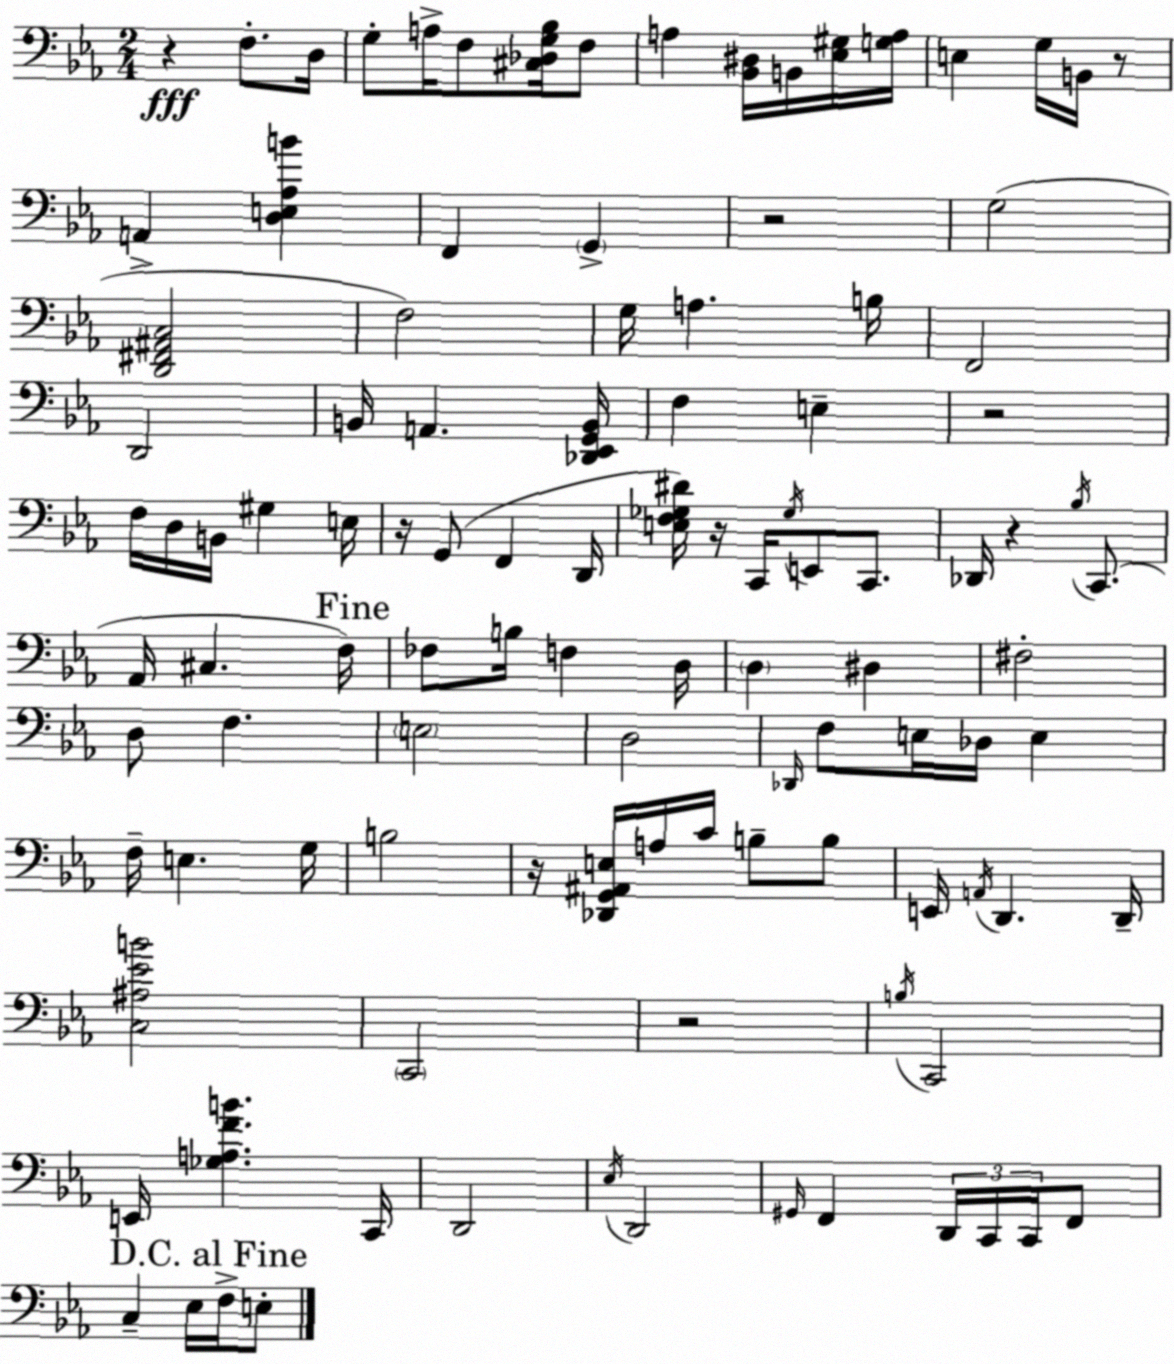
X:1
T:
M:2/4
L:1/8
K:Eb clef=bass
!fff!z2 .F,3/2 D,/2 | .G, !accent!=A,/2 F, [^C,_D,G,B,]/2 F, | =A,2 [B,,^D,]/2 =B,,/2 [E,^G,]/2 [=G,=A,]/2 | =E,2 G,/2 =B,,/2 z |
!accent!=A,,2 [D,=E,_A,=B]2 | F,,2 !accent!G,,2 | z4 | (G,4 |
[D,,^F,,^A,,C,]4 | F,4) | G,/2 =A,3 =B,/2 | F,,4 |
D,,4 | =B,,/2 =A,,3 [_D,,E,,G,,=B,,]/2 | F,2 !tenuto!=E,2 | z4 |
F,/2 D,/2 =B,,/2 ^G,2 =E,/2 | z/2 (G,, F,,2 D,,/2 | [=E,F,_G,^D]/2) z/2 C,,/2 {/_G,/2} =E,, C,,3/2 | _D,,/2 z2 {/B,/2} (C,,3/2 |
A,,/2 ^C,3 F,/2) "^Fine"| _F, =B,/2 =F,2 D,/2 | D,2 ^D,2 | .^F,4 |
D, F,3 | =E,4 | D,4 | {_D,,/2} F, =E,/2 _D,/2 =E,2 |
!tenuto!F,/2 =E,3 G,/2 | =B,4 | z/2 [_D,,G,,^A,,=E,]/2 =A,/2 C/2 !tenuto!=B, =B, | =E,,/2 {/=A,,/2} D,,3 !tenuto!D,,/2 |
[C,^A,E=B]4 | C,,4 | z4 | {/=B,/2} C,,4 |
=E,,/2 [_G,=A,F=B]3 C,,/2 | D,,4 | {/E,/2} D,,4 | {^G,,/2} F,,2 (3D,,/2 C,,/2 C,,/2 F,, |
!tenuto!C,2 E,/2 !accent!F,/2 .=E, "^D.C. al Fine"|]